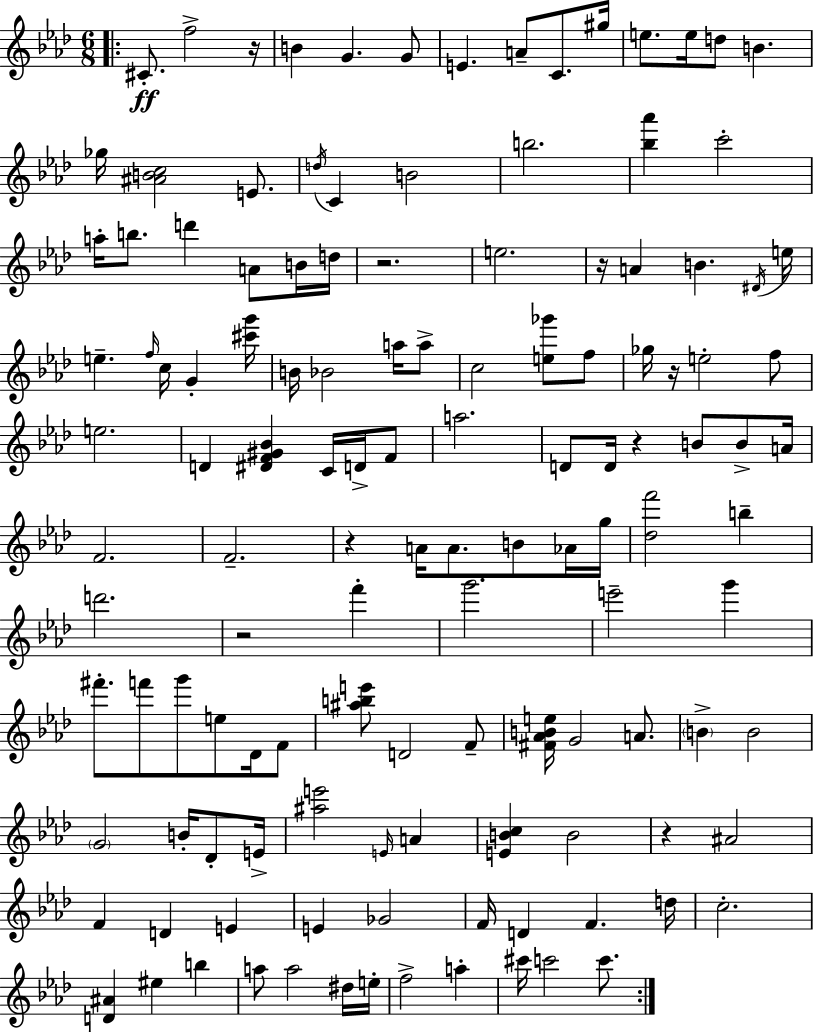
{
  \clef treble
  \numericTimeSignature
  \time 6/8
  \key aes \major
  \repeat volta 2 { \bar ".|:" cis'8.-.\ff f''2-> r16 | b'4 g'4. g'8 | e'4. a'8-- c'8. gis''16 | e''8. e''16 d''8 b'4. | \break ges''16 <ais' b' c''>2 e'8. | \acciaccatura { d''16 } c'4 b'2 | b''2. | <bes'' aes'''>4 c'''2-. | \break a''16-. b''8. d'''4 a'8 b'16 d''16 | r2. | e''2. | r16 a'4 b'4. \acciaccatura { dis'16 } e''16 | \break e''4.-- \grace { f''16 } c''16 g'4-. <cis''' g'''>16 | b'16 bes'2 a''16 a''8-> | c''2 <e'' ges'''>8 f''8 | ges''16 r16 e''2-. f''8 | \break e''2. | d'4 <dis' f' gis' bes'>4 c'16 d'16-> f'8 | a''2. | d'8 d'16 r4 b'8 b'8-> a'16 | \break f'2. | f'2.-- | r4 a'16 a'8. b'8 aes'16 g''16 | <des'' f'''>2 b''4-- | \break d'''2. | r2 f'''4-. | g'''2. | e'''2-- g'''4 | \break fis'''8.-. f'''8 g'''8 e''8 des'16 f'8 | <ais'' b'' e'''>8 d'2 f'8-- | <fis' aes' b' e''>16 g'2 a'8. | \parenthesize b'4-> b'2 | \break \parenthesize g'2 b'16-. des'8-. e'16-> | <ais'' e'''>2 \grace { e'16 } a'4 | <e' b' c''>4 b'2 | r4 ais'2 | \break f'4 d'4 e'4 | e'4 ges'2 | f'16 d'4 f'4. d''16 | c''2.-. | \break <d' ais'>4 eis''4 b''4 | a''8 a''2 dis''16 e''16-. | f''2-> a''4-. | cis'''16 c'''2 c'''8. | \break }
}